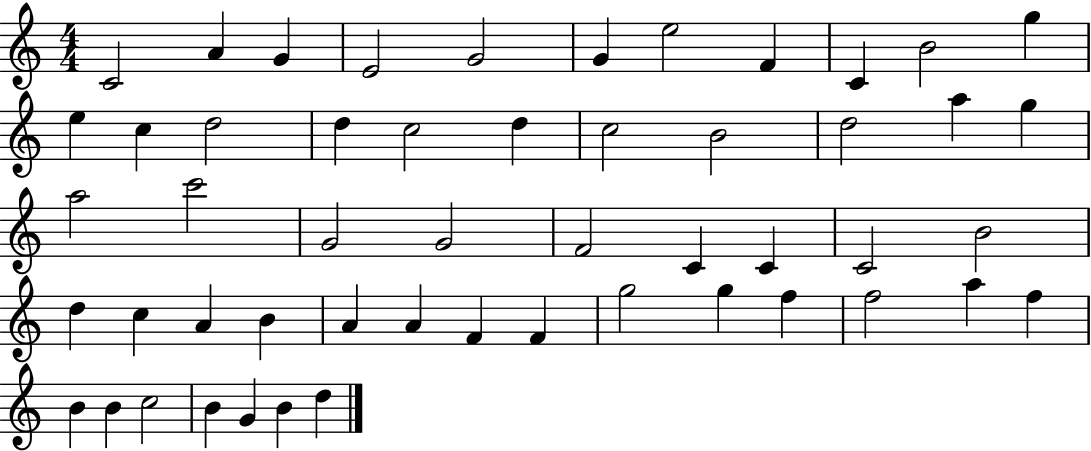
C4/h A4/q G4/q E4/h G4/h G4/q E5/h F4/q C4/q B4/h G5/q E5/q C5/q D5/h D5/q C5/h D5/q C5/h B4/h D5/h A5/q G5/q A5/h C6/h G4/h G4/h F4/h C4/q C4/q C4/h B4/h D5/q C5/q A4/q B4/q A4/q A4/q F4/q F4/q G5/h G5/q F5/q F5/h A5/q F5/q B4/q B4/q C5/h B4/q G4/q B4/q D5/q